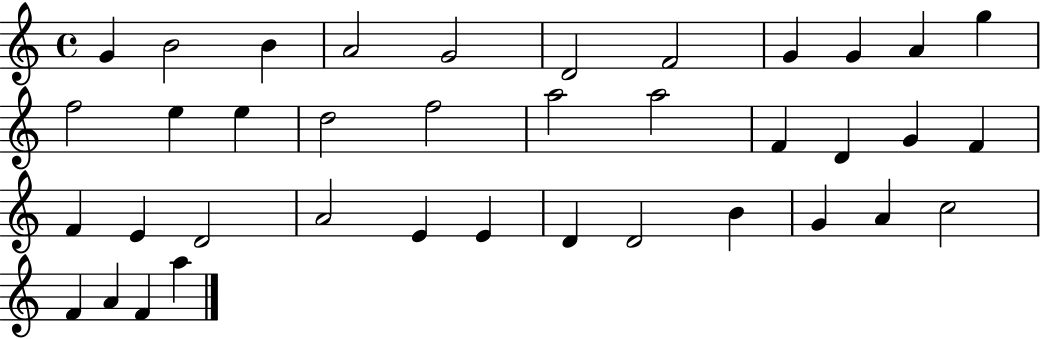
G4/q B4/h B4/q A4/h G4/h D4/h F4/h G4/q G4/q A4/q G5/q F5/h E5/q E5/q D5/h F5/h A5/h A5/h F4/q D4/q G4/q F4/q F4/q E4/q D4/h A4/h E4/q E4/q D4/q D4/h B4/q G4/q A4/q C5/h F4/q A4/q F4/q A5/q